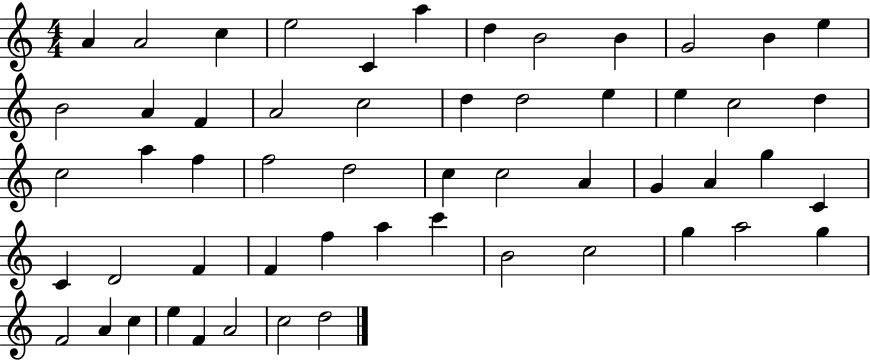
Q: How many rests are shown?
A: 0